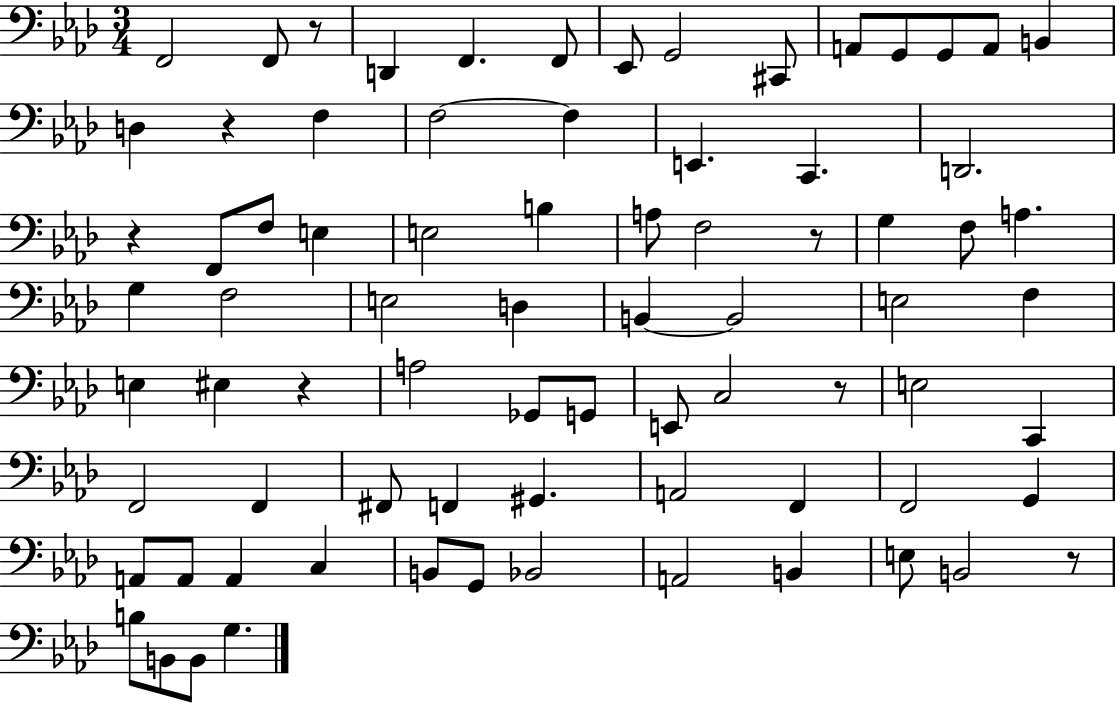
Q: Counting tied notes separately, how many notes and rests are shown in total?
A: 78